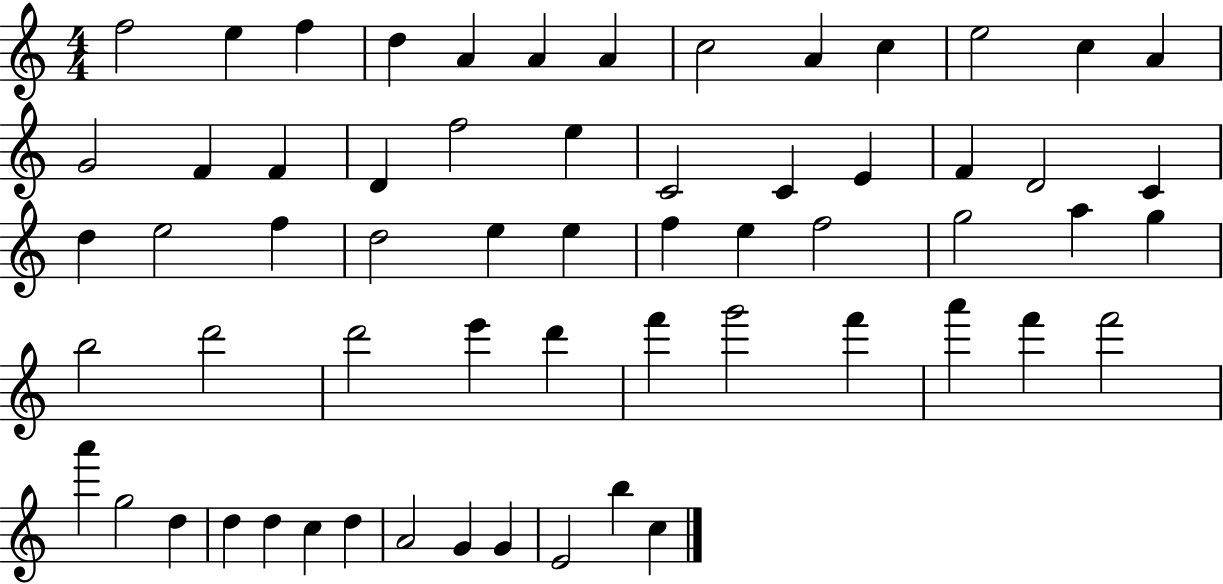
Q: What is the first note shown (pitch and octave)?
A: F5